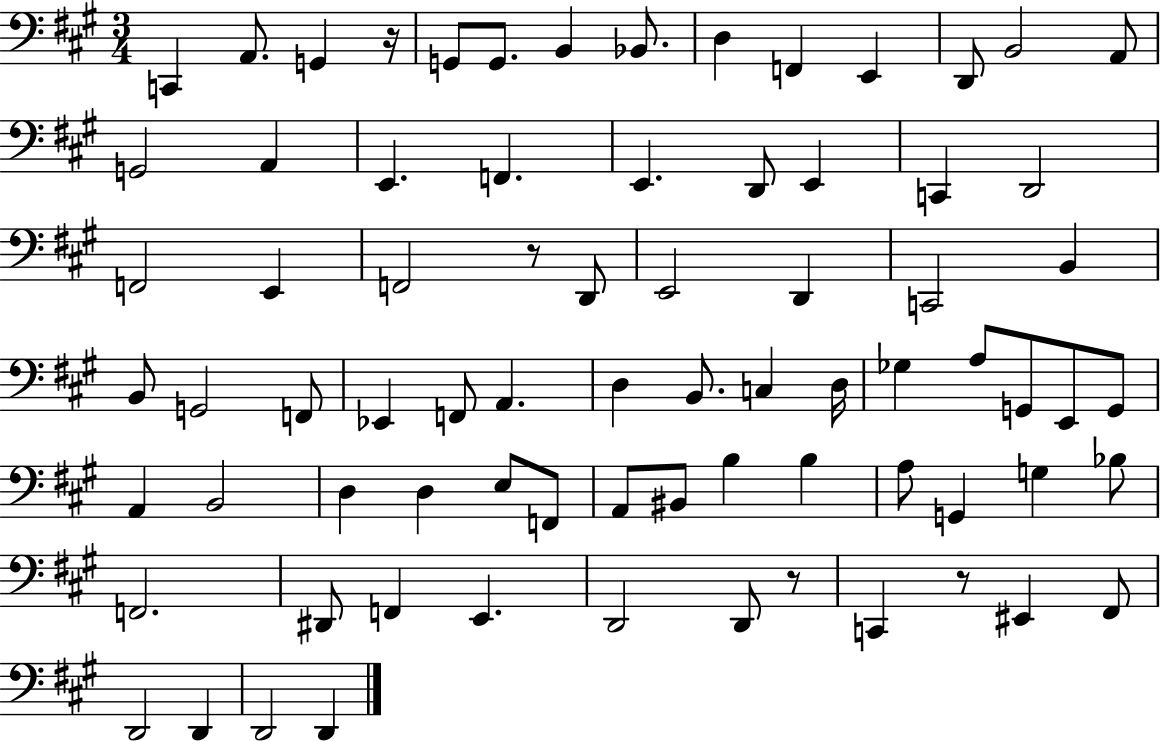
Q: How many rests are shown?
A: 4